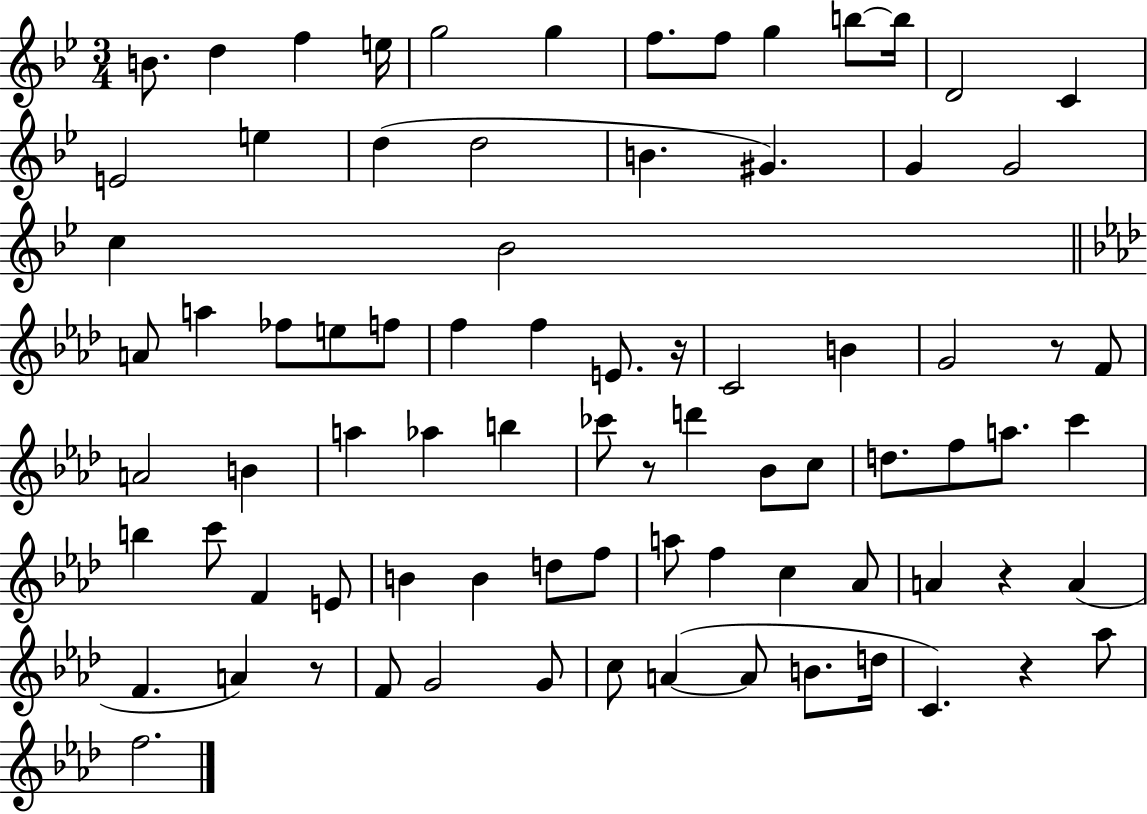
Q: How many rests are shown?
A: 6